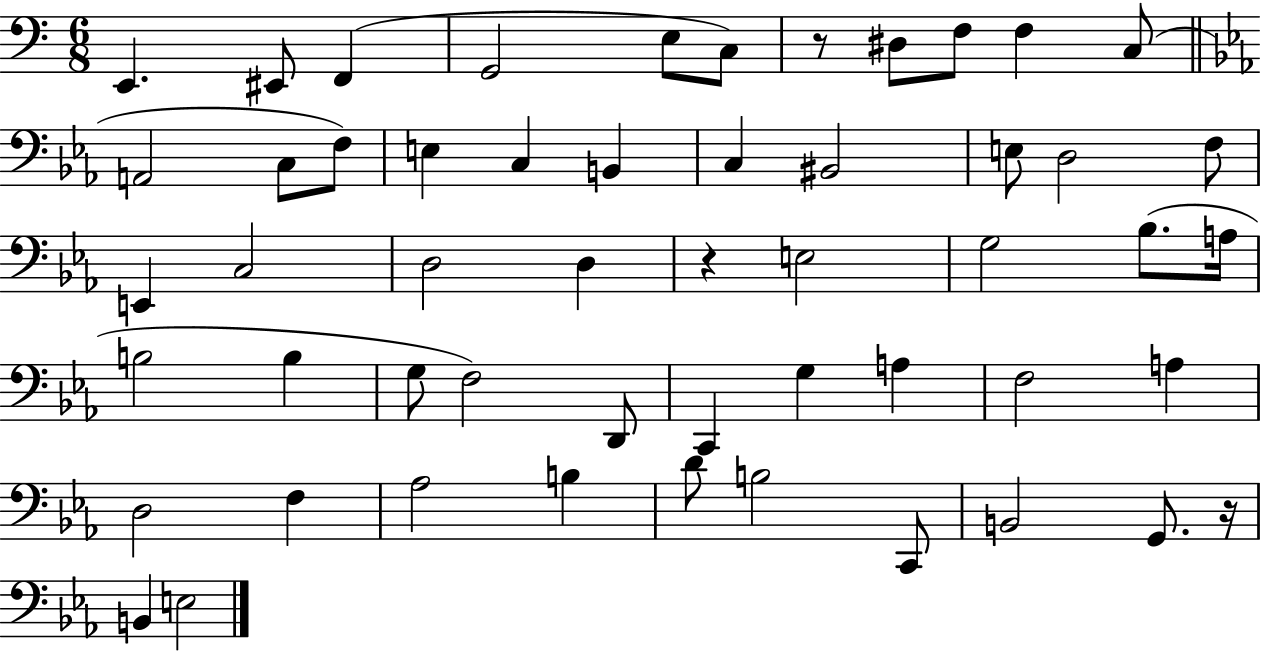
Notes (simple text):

E2/q. E#2/e F2/q G2/h E3/e C3/e R/e D#3/e F3/e F3/q C3/e A2/h C3/e F3/e E3/q C3/q B2/q C3/q B#2/h E3/e D3/h F3/e E2/q C3/h D3/h D3/q R/q E3/h G3/h Bb3/e. A3/s B3/h B3/q G3/e F3/h D2/e C2/q G3/q A3/q F3/h A3/q D3/h F3/q Ab3/h B3/q D4/e B3/h C2/e B2/h G2/e. R/s B2/q E3/h